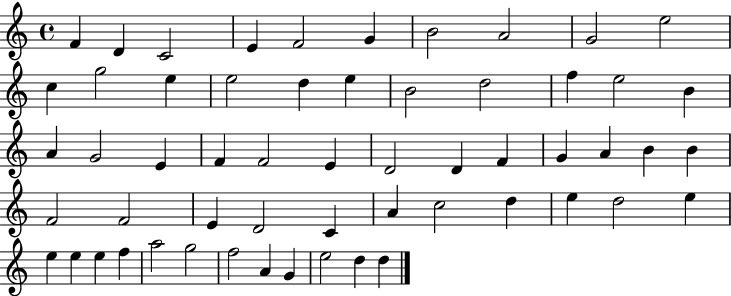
F4/q D4/q C4/h E4/q F4/h G4/q B4/h A4/h G4/h E5/h C5/q G5/h E5/q E5/h D5/q E5/q B4/h D5/h F5/q E5/h B4/q A4/q G4/h E4/q F4/q F4/h E4/q D4/h D4/q F4/q G4/q A4/q B4/q B4/q F4/h F4/h E4/q D4/h C4/q A4/q C5/h D5/q E5/q D5/h E5/q E5/q E5/q E5/q F5/q A5/h G5/h F5/h A4/q G4/q E5/h D5/q D5/q